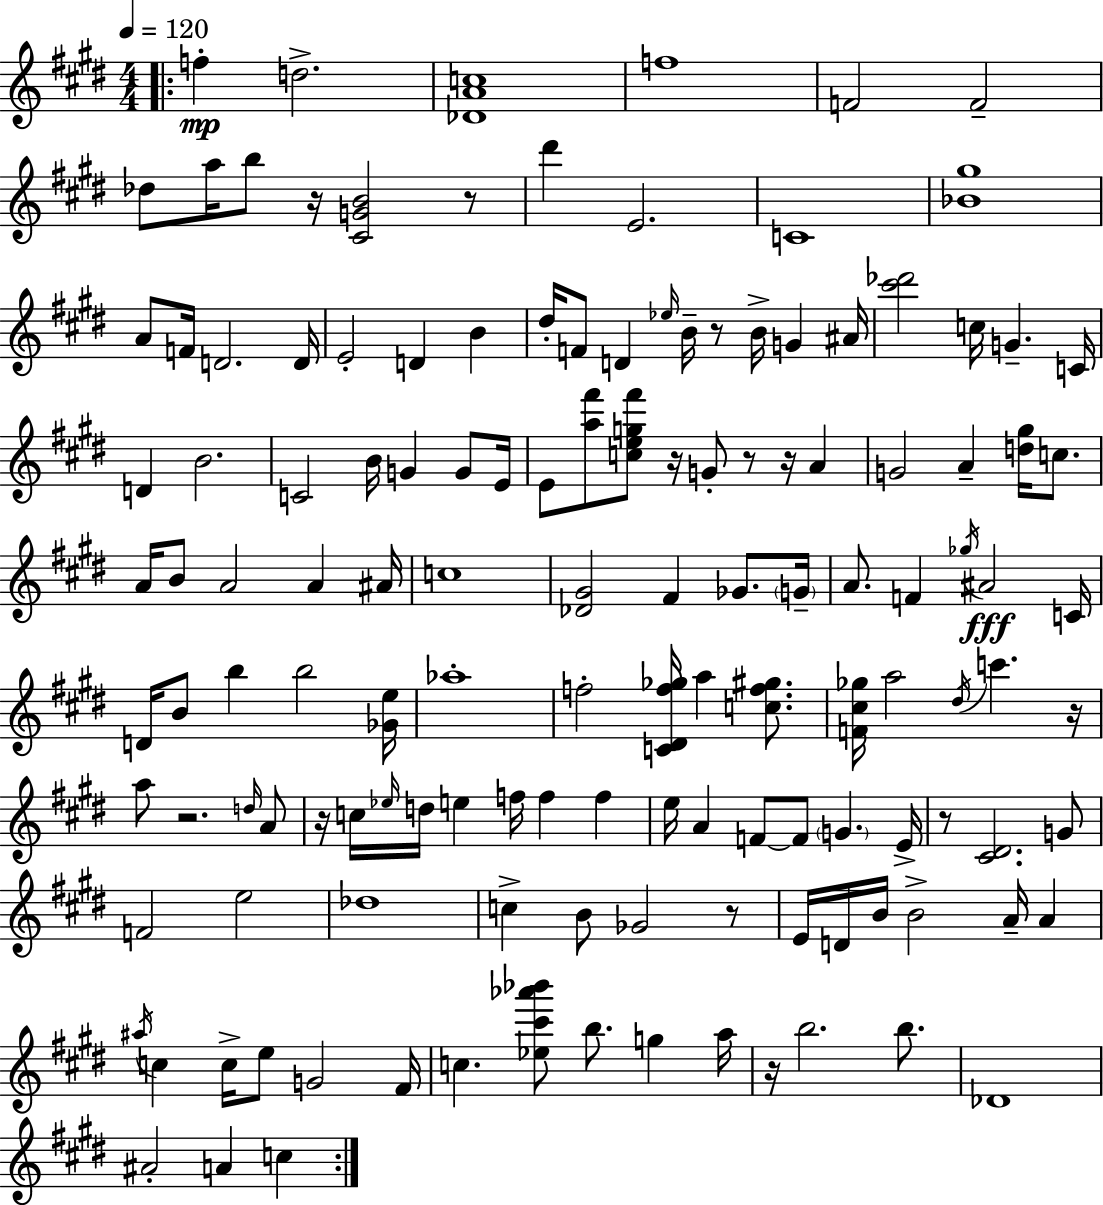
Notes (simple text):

F5/q D5/h. [Db4,A4,C5]/w F5/w F4/h F4/h Db5/e A5/s B5/e R/s [C#4,G4,B4]/h R/e D#6/q E4/h. C4/w [Bb4,G#5]/w A4/e F4/s D4/h. D4/s E4/h D4/q B4/q D#5/s F4/e D4/q {Eb5/s} B4/s R/e B4/s G4/q A#4/s [C#6,Db6]/h C5/s G4/q. C4/s D4/q B4/h. C4/h B4/s G4/q G4/e E4/s E4/e [A5,F#6]/e [C5,E5,G5,F#6]/e R/s G4/e R/e R/s A4/q G4/h A4/q [D5,G#5]/s C5/e. A4/s B4/e A4/h A4/q A#4/s C5/w [Db4,G#4]/h F#4/q Gb4/e. G4/s A4/e. F4/q {Gb5/s} A#4/h C4/s D4/s B4/e B5/q B5/h [Gb4,E5]/s Ab5/w F5/h [C4,D#4,F5,Gb5]/s A5/q [C5,F5,G#5]/e. [F4,C#5,Gb5]/s A5/h {D#5/s} C6/q. R/s A5/e R/h. {D5/s} A4/e R/s C5/s {Eb5/s} D5/s E5/q F5/s F5/q F5/q E5/s A4/q F4/e F4/e G4/q. E4/s R/e [C#4,D#4]/h. G4/e F4/h E5/h Db5/w C5/q B4/e Gb4/h R/e E4/s D4/s B4/s B4/h A4/s A4/q {A#5/s} C5/q C5/s E5/e G4/h F#4/s C5/q. [Eb5,C#6,Ab6,Bb6]/e B5/e. G5/q A5/s R/s B5/h. B5/e. Db4/w A#4/h A4/q C5/q